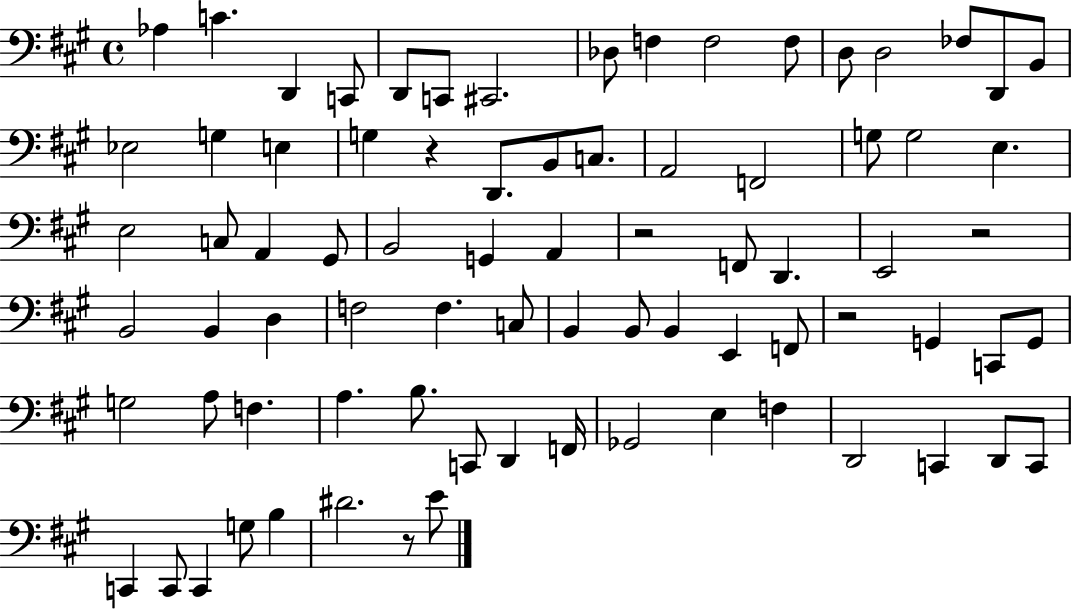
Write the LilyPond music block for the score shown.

{
  \clef bass
  \time 4/4
  \defaultTimeSignature
  \key a \major
  aes4 c'4. d,4 c,8 | d,8 c,8 cis,2. | des8 f4 f2 f8 | d8 d2 fes8 d,8 b,8 | \break ees2 g4 e4 | g4 r4 d,8. b,8 c8. | a,2 f,2 | g8 g2 e4. | \break e2 c8 a,4 gis,8 | b,2 g,4 a,4 | r2 f,8 d,4. | e,2 r2 | \break b,2 b,4 d4 | f2 f4. c8 | b,4 b,8 b,4 e,4 f,8 | r2 g,4 c,8 g,8 | \break g2 a8 f4. | a4. b8. c,8 d,4 f,16 | ges,2 e4 f4 | d,2 c,4 d,8 c,8 | \break c,4 c,8 c,4 g8 b4 | dis'2. r8 e'8 | \bar "|."
}